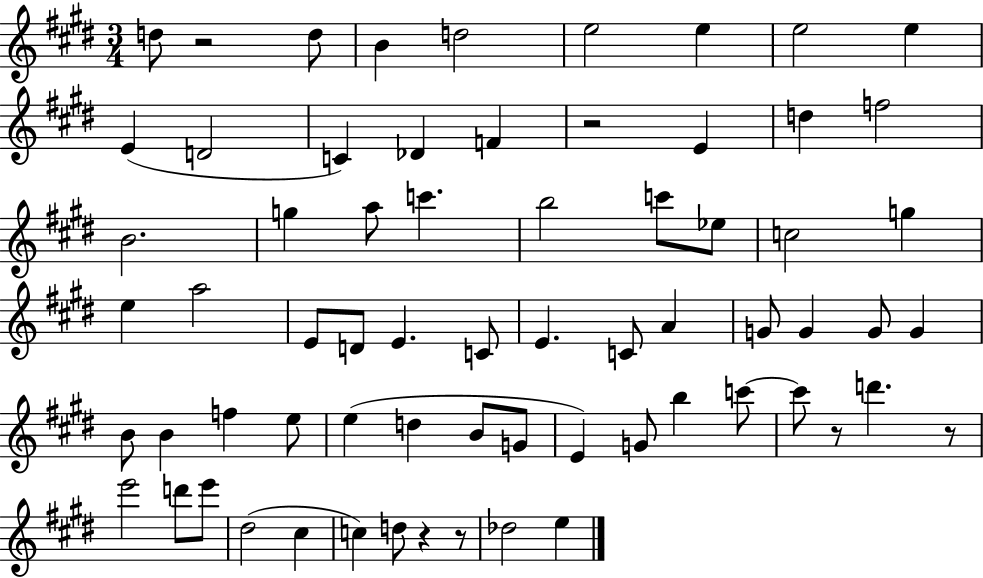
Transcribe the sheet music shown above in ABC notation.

X:1
T:
M:3/4
L:1/8
K:E
=d z4 =d | B2 =d4 | e4 e2 | e4 e2 |
(E2 =D4 | =C2) _D2 =F2 | z4 E2 | =d2 =f4 |
B6 | =g2 a =c'3 | b4 =c' _e | =c4 =g2 |
e2 a4 | E =D E3 =C | E3 =C A2 | =G =G2 =G =G2 |
B B2 =f2 e | (e2 =d2 B =G | E2) =G b2 =c'- | =c' z =d'3 z |
e'4 =d' e' | (d4 c2 | =c2) =d z2 z | _d4 e2 |]